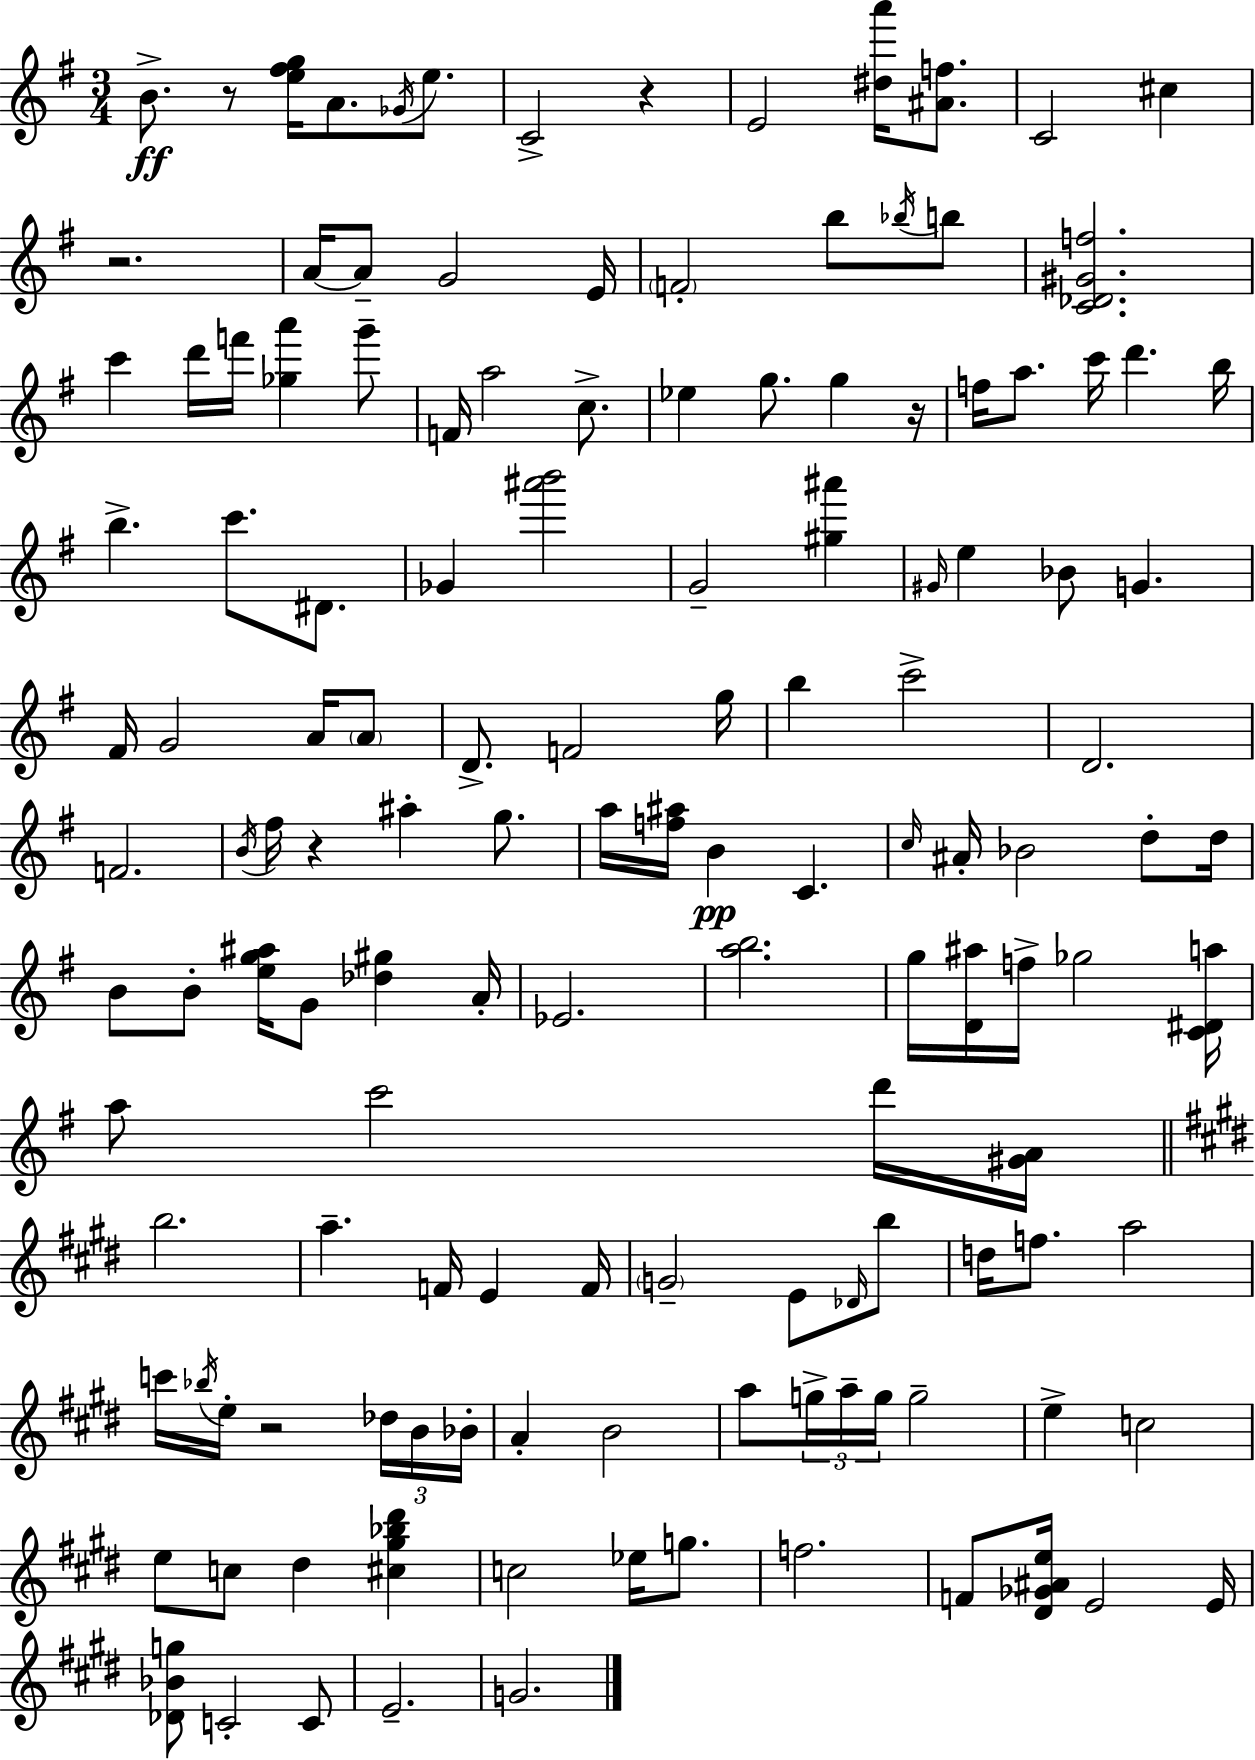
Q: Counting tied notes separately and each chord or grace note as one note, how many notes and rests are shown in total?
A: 138